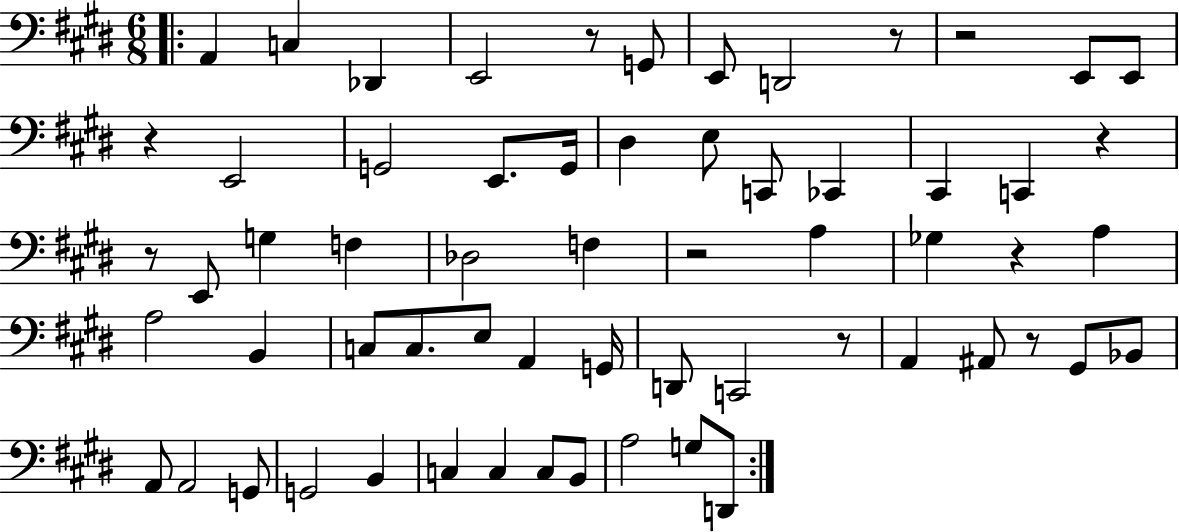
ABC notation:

X:1
T:
M:6/8
L:1/8
K:E clef=bass
|: A,,2 =C,2 _D,,2 | E,,4 z =G,, | E,, =D,,4 z | z4 E,, E,, |
z2 E,,4 | =G,,4 E,,3/2 =G,,/2 | D,2 E, =C,, _C,,2 | C,,2 =C,,2 z2 |
z E,, =G,2 =F,2 | _D,4 =F,2 | z4 A,2 | _G,2 z2 A,2 |
A,4 B,,2 | =C, =C,3/2 E, A,,2 =G,,/2 | =D,, =C,,4 z | A,,2 ^A,, z G,, _B,, |
A,, A,,4 =G,, | =G,,4 B,,2 | =C,2 =C,2 =C, B,, | A,4 =G, =D,, :|